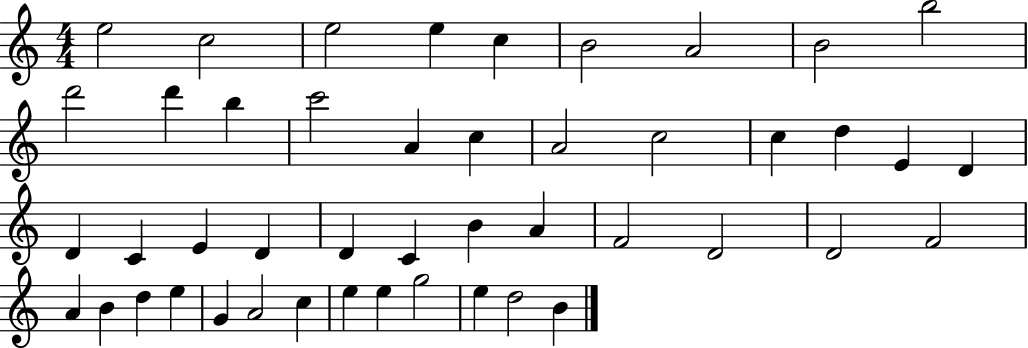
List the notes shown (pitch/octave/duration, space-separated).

E5/h C5/h E5/h E5/q C5/q B4/h A4/h B4/h B5/h D6/h D6/q B5/q C6/h A4/q C5/q A4/h C5/h C5/q D5/q E4/q D4/q D4/q C4/q E4/q D4/q D4/q C4/q B4/q A4/q F4/h D4/h D4/h F4/h A4/q B4/q D5/q E5/q G4/q A4/h C5/q E5/q E5/q G5/h E5/q D5/h B4/q